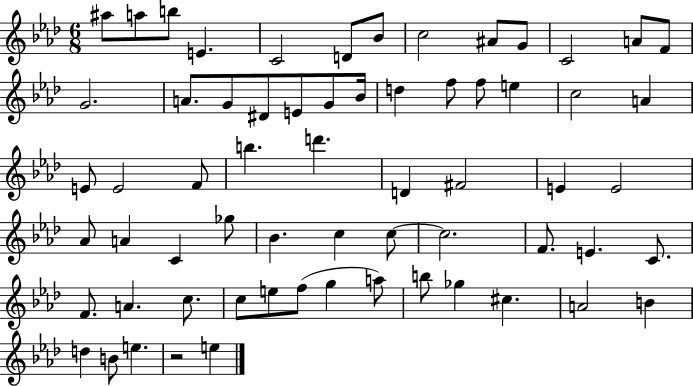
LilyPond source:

{
  \clef treble
  \numericTimeSignature
  \time 6/8
  \key aes \major
  ais''8 a''8 b''8 e'4. | c'2 d'8 bes'8 | c''2 ais'8 g'8 | c'2 a'8 f'8 | \break g'2. | a'8. g'8 dis'8 e'8 g'8 bes'16 | d''4 f''8 f''8 e''4 | c''2 a'4 | \break e'8 e'2 f'8 | b''4. d'''4. | d'4 fis'2 | e'4 e'2 | \break aes'8 a'4 c'4 ges''8 | bes'4. c''4 c''8~ | c''2. | f'8. e'4. c'8. | \break f'8. a'4. c''8. | c''8 e''8 f''8( g''4 a''8) | b''8 ges''4 cis''4. | a'2 b'4 | \break d''4 b'8 e''4. | r2 e''4 | \bar "|."
}